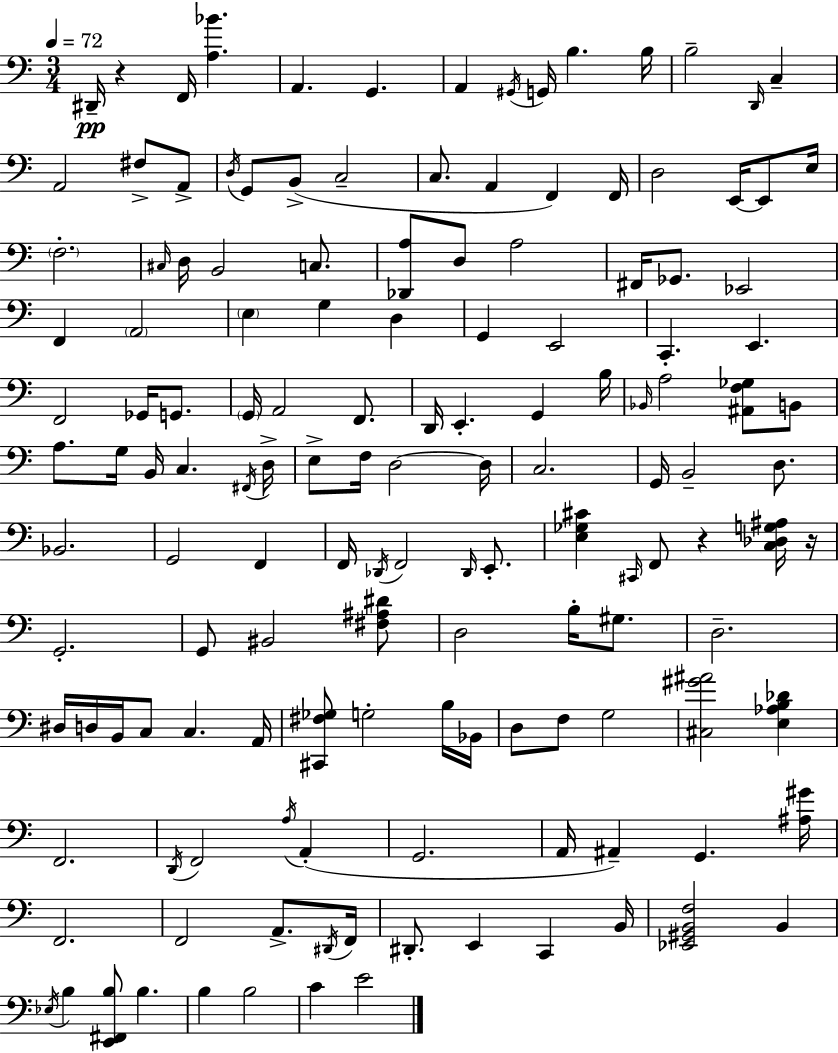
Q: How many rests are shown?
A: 3